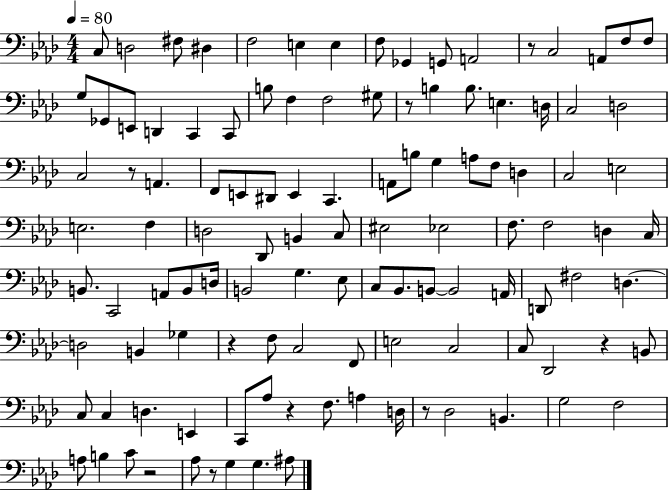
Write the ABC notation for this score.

X:1
T:
M:4/4
L:1/8
Q:1/4=80
K:Ab clef=bass
C, =D,4 ^F, ^D,2 | F,4 =E,2 =E,2 | F, _G,,2 =G,, =A,,4 | z C,4 =A,, F, F, |
G, _G,, =E,, =D,,2 C,,2 C,, | =B, F,2 F,4 ^G, | z =B,2 =B,3/2 =E,3 =D,/2 | C,4 =D,4 |
C,4 z =A,,3 | F,, =E,, ^D,, =E,,2 C,,3 | =A,, =B, G,2 =A, F, =D,2 | C,4 =E,4 |
=E,6 F,2 | =D,4 _D,, =B,,2 C, | ^E,4 _E,4 | F,3/2 F,4 =D,2 C,/2 |
=B,,3/2 C,,4 =A,, =B,, =D,/2 | =B,,4 G,3 E, | C, B,,3/2 =B,,- =B,,4 =A,,/2 | =D,, ^F,4 =D,3- |
=D,4 =B,,2 _G,2 | z2 F, C,4 F,, | =E,4 C,4 | C, D,,4 z2 =B,, |
C, C,2 =D,3 =E,,2 | C,, A, z2 F,3/2 =A,2 =D,/2 | z D,4 =B,,3 | G,4 F,4 |
=A, =B,2 C z4 | A, z G,2 G,3 ^A, |]